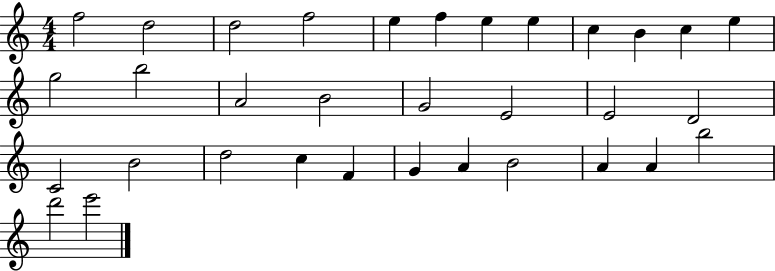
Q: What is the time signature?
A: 4/4